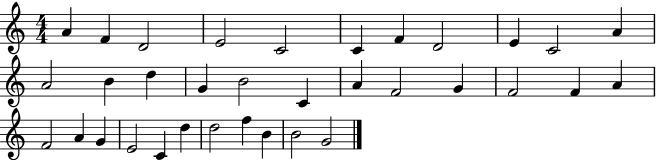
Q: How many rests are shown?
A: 0